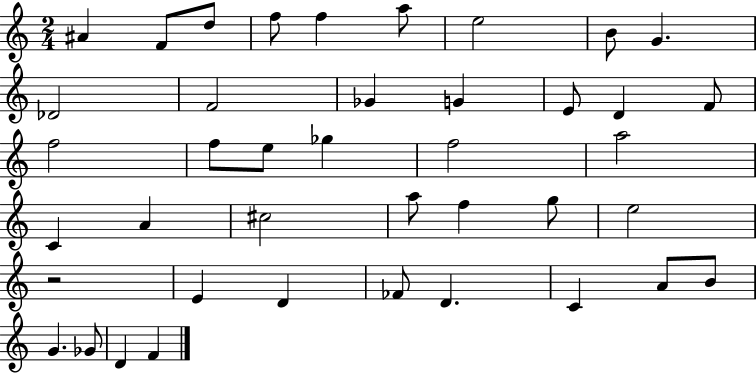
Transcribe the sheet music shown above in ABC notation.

X:1
T:
M:2/4
L:1/8
K:C
^A2 F d | f f2 a | e4 | B G3 |
_D4 | F4 | _G2 =G2 | E D2 F |
f4 | f e _g2 | f4 | a4 |
C2 A2 | ^c4 | a f2 g | e4 |
z4 | E2 D2 | _F D3 | C2 A B |
G3 _G | D2 F2 |]